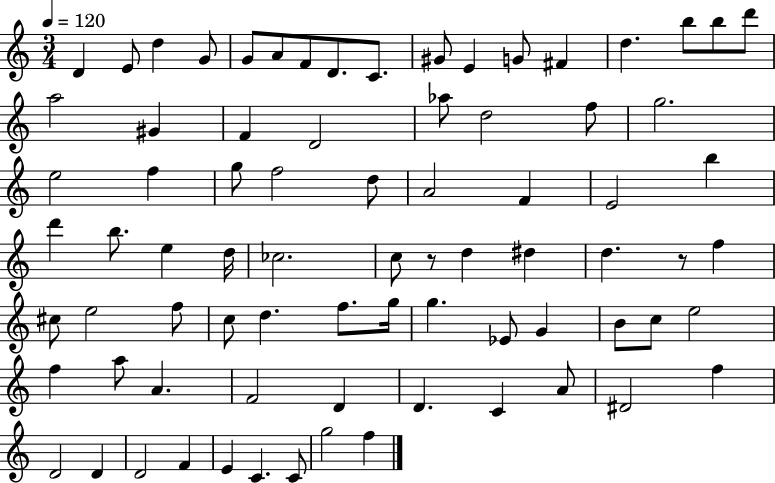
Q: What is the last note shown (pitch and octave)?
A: F5